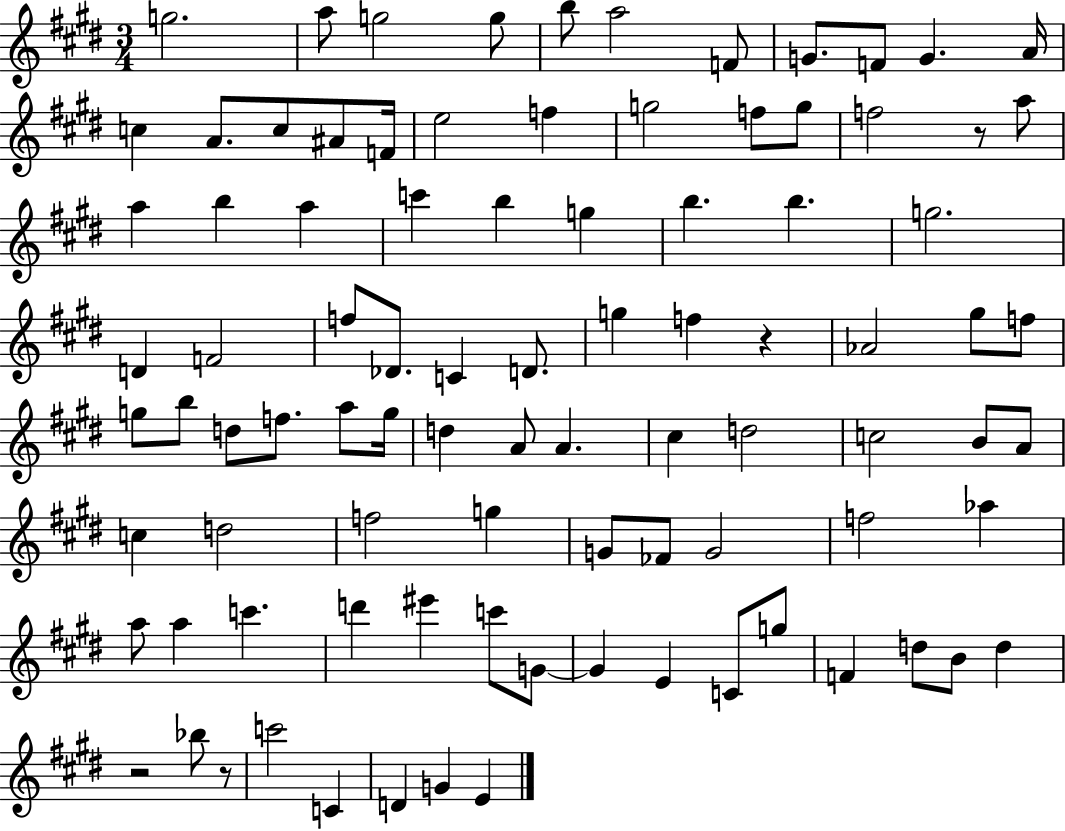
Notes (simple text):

G5/h. A5/e G5/h G5/e B5/e A5/h F4/e G4/e. F4/e G4/q. A4/s C5/q A4/e. C5/e A#4/e F4/s E5/h F5/q G5/h F5/e G5/e F5/h R/e A5/e A5/q B5/q A5/q C6/q B5/q G5/q B5/q. B5/q. G5/h. D4/q F4/h F5/e Db4/e. C4/q D4/e. G5/q F5/q R/q Ab4/h G#5/e F5/e G5/e B5/e D5/e F5/e. A5/e G5/s D5/q A4/e A4/q. C#5/q D5/h C5/h B4/e A4/e C5/q D5/h F5/h G5/q G4/e Fb4/e G4/h F5/h Ab5/q A5/e A5/q C6/q. D6/q E#6/q C6/e G4/e G4/q E4/q C4/e G5/e F4/q D5/e B4/e D5/q R/h Bb5/e R/e C6/h C4/q D4/q G4/q E4/q